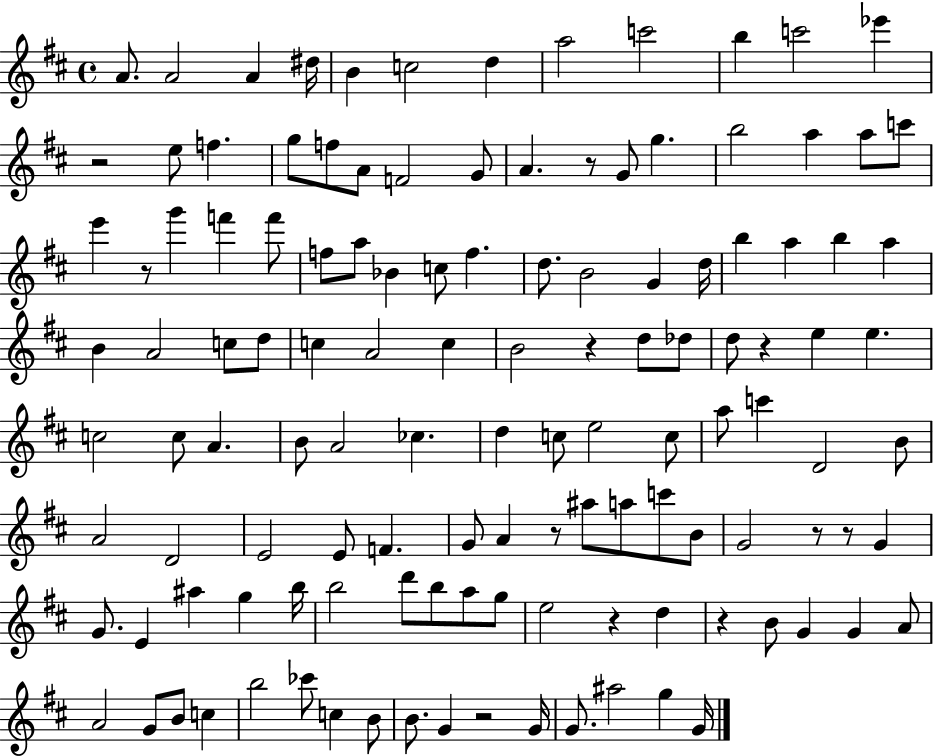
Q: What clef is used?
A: treble